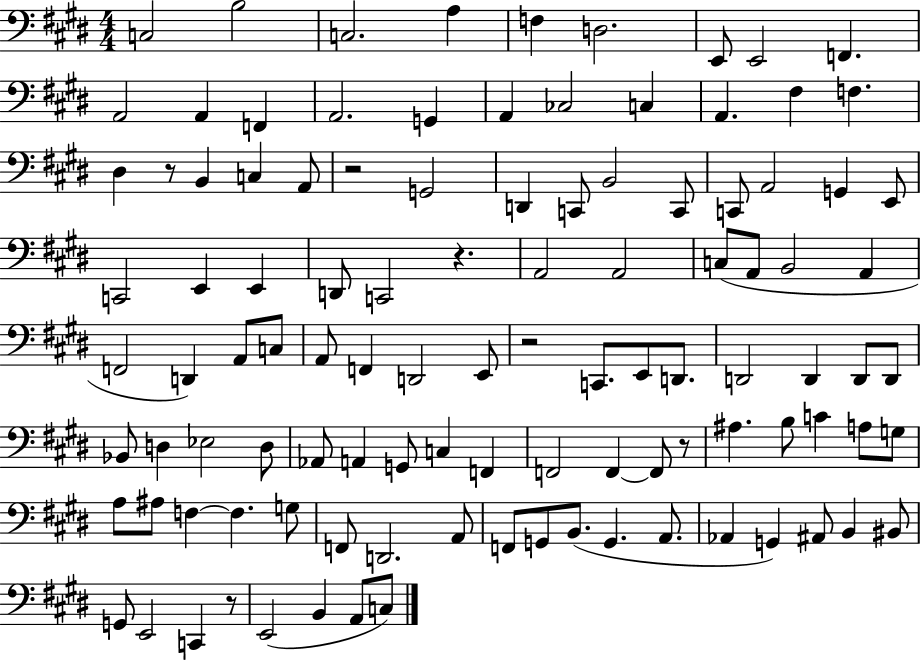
{
  \clef bass
  \numericTimeSignature
  \time 4/4
  \key e \major
  c2 b2 | c2. a4 | f4 d2. | e,8 e,2 f,4. | \break a,2 a,4 f,4 | a,2. g,4 | a,4 ces2 c4 | a,4. fis4 f4. | \break dis4 r8 b,4 c4 a,8 | r2 g,2 | d,4 c,8 b,2 c,8 | c,8 a,2 g,4 e,8 | \break c,2 e,4 e,4 | d,8 c,2 r4. | a,2 a,2 | c8( a,8 b,2 a,4 | \break f,2 d,4) a,8 c8 | a,8 f,4 d,2 e,8 | r2 c,8. e,8 d,8. | d,2 d,4 d,8 d,8 | \break bes,8 d4 ees2 d8 | aes,8 a,4 g,8 c4 f,4 | f,2 f,4~ f,8 r8 | ais4. b8 c'4 a8 g8 | \break a8 ais8 f4~ f4. g8 | f,8 d,2. a,8 | f,8 g,8 b,8.( g,4. a,8. | aes,4 g,4) ais,8 b,4 bis,8 | \break g,8 e,2 c,4 r8 | e,2( b,4 a,8 c8) | \bar "|."
}